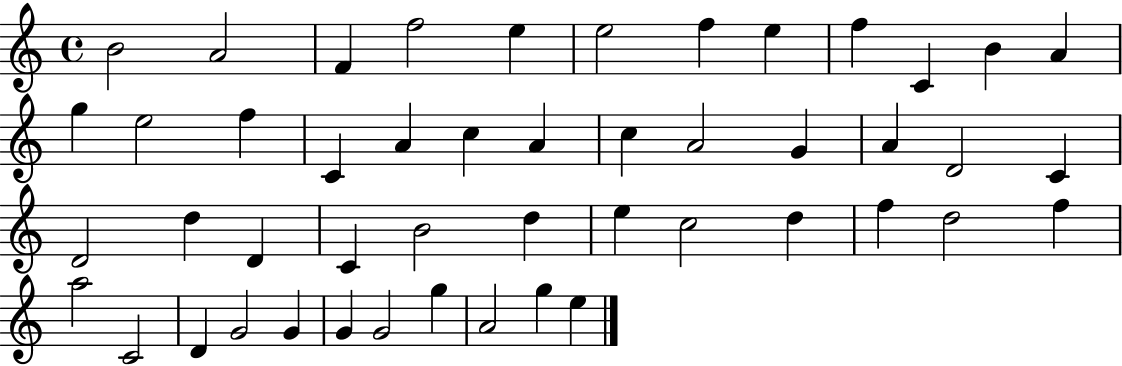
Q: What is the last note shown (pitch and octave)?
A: E5